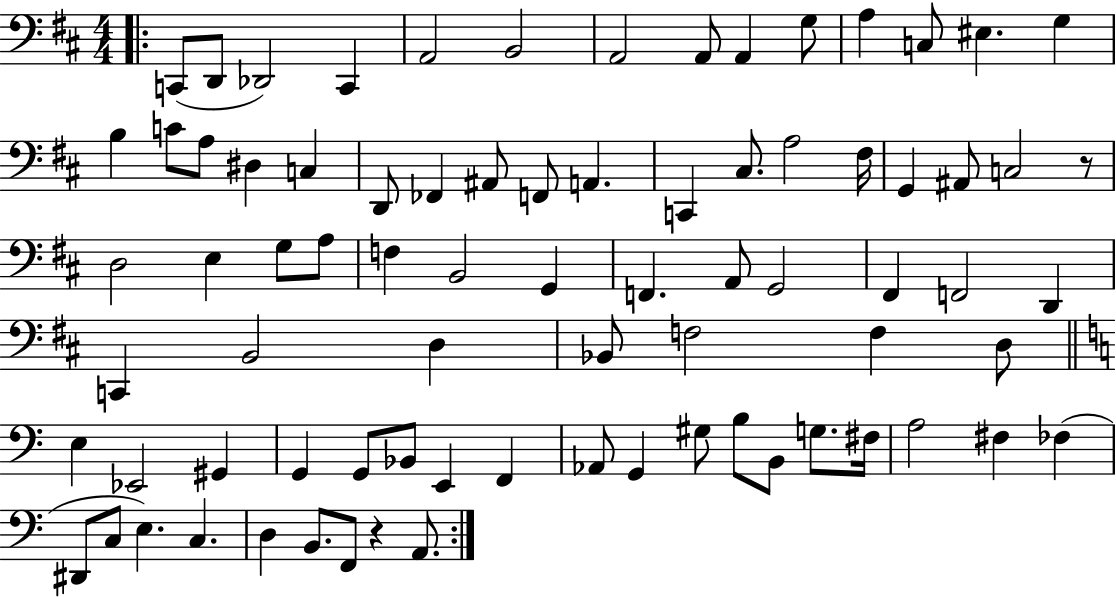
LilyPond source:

{
  \clef bass
  \numericTimeSignature
  \time 4/4
  \key d \major
  \repeat volta 2 { \bar ".|:" c,8( d,8 des,2) c,4 | a,2 b,2 | a,2 a,8 a,4 g8 | a4 c8 eis4. g4 | \break b4 c'8 a8 dis4 c4 | d,8 fes,4 ais,8 f,8 a,4. | c,4 cis8. a2 fis16 | g,4 ais,8 c2 r8 | \break d2 e4 g8 a8 | f4 b,2 g,4 | f,4. a,8 g,2 | fis,4 f,2 d,4 | \break c,4 b,2 d4 | bes,8 f2 f4 d8 | \bar "||" \break \key c \major e4 ees,2 gis,4 | g,4 g,8 bes,8 e,4 f,4 | aes,8 g,4 gis8 b8 b,8 g8. fis16 | a2 fis4 fes4( | \break dis,8 c8 e4.) c4. | d4 b,8. f,8 r4 a,8. | }
}